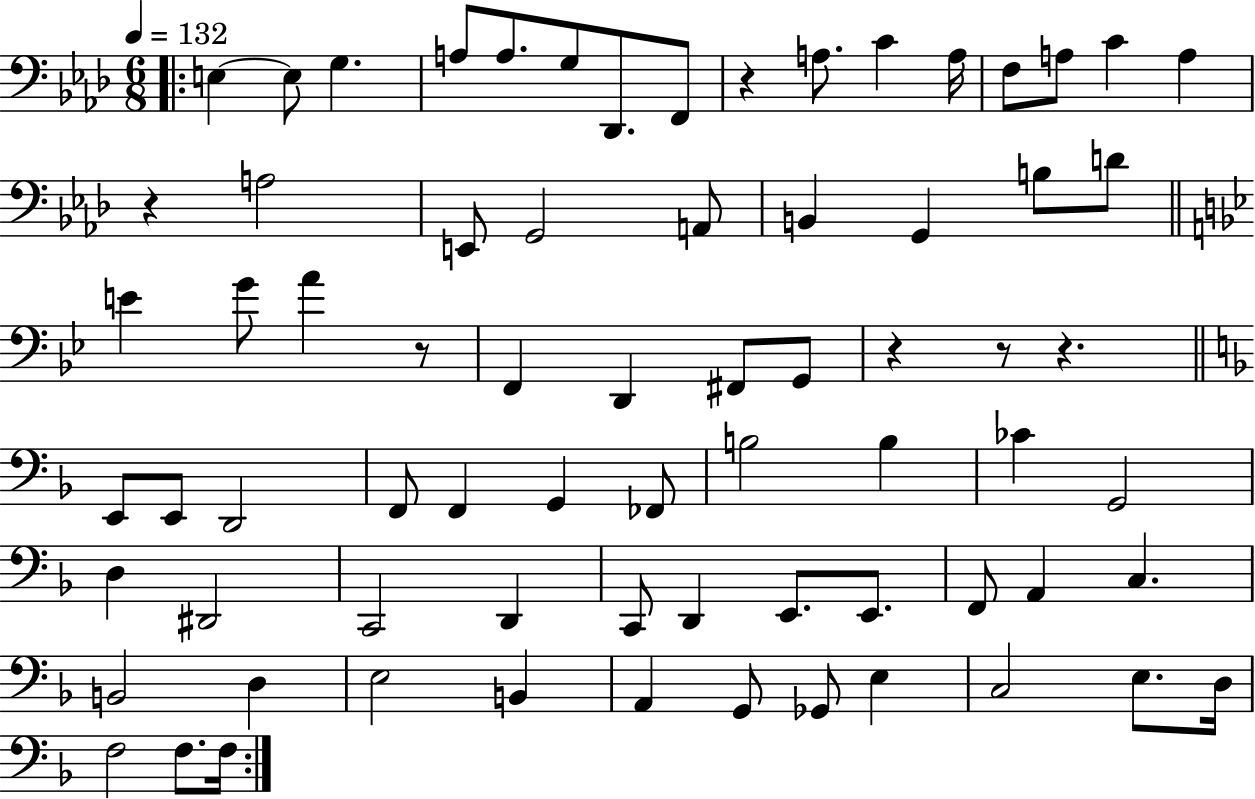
X:1
T:
M:6/8
L:1/8
Q:1/4=132
K:Ab clef=bass
|: =E,2- =E, G,3 | =A, =A,3/2 G, D,,3/2 F,, | z2 =A,3/2 C2 =A,/2 | F, =A, C2 =A,2 |
z2 =A,4 | =E,, G,,4 =A,, | =B,,2 G,,2 =B, =D ||
K:Gm clef=bass
=E2 G A2 z | F,,2 D,,2 ^F,, G,, | z2 z z3 ||
K:F clef=bass
E,, E,, D,,4 | F,, F,,2 G,,2 _F,, | =B,4 =B,2 | _C2 G,,4 |
D,2 ^D,,4 | C,,4 D,,2 | C,, D,,2 E,,3/2 E,,3/2 | F,, A,,2 C,3 |
=B,,4 D,2 | E,4 =B,,2 | A,,2 G,, _G,, E,2 | C,4 E,3/2 D,/2 |
F,4 F,3/2 F,/2 :|